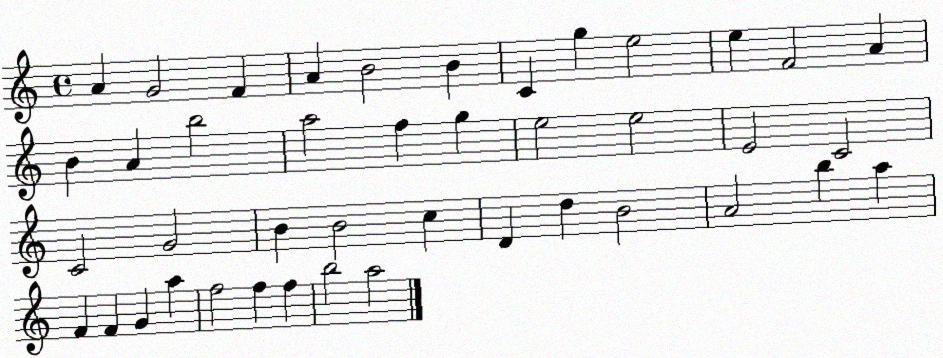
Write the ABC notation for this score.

X:1
T:
M:C
L:1/8
K:C
A2 G4 F2 | A2 B4 B2 | C2 g2 e4 | e2 F4 A2 |
B2 A2 b4 | a4 f2 g2 | e4 e4 | E4 C4 |
C4 G4 | B2 B4 c2 | D2 d2 B4 | A4 b2 a2 |
F2 F2 G2 a2 | f4 f2 f2 | b4 a4 |]